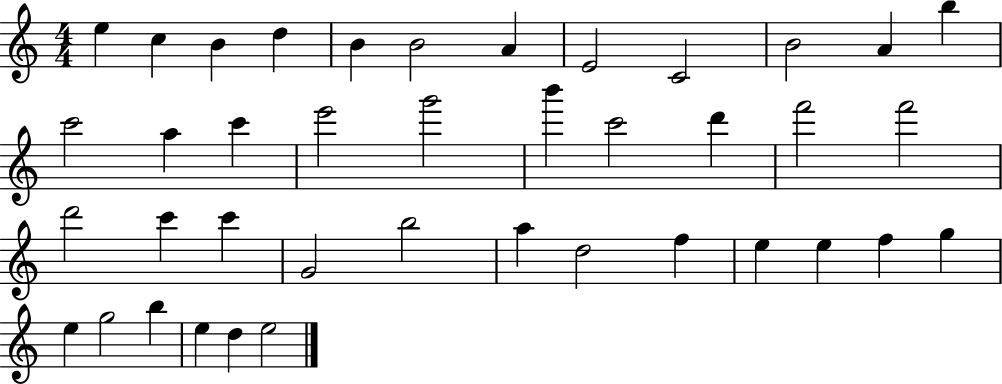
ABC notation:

X:1
T:
M:4/4
L:1/8
K:C
e2 c2 B2 d2 | B2 B4 A2 | E4 C4 | B4 A2 b2 |
c'4 a2 c'2 | e'4 g'4 | b'2 c'4 d'2 | f'4 f'4 |
d'4 c'2 c'2 | G4 b4 | a2 d4 f2 | e2 e2 f2 g2 |
e2 g4 b2 | e2 d2 e4 |]